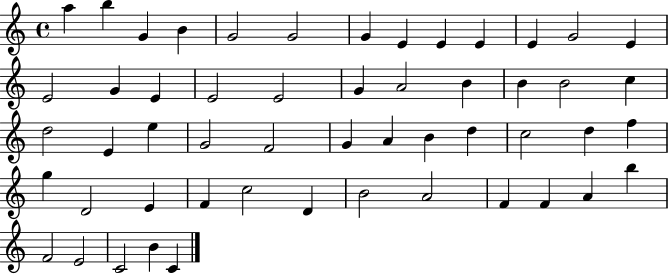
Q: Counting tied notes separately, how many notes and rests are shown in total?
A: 53